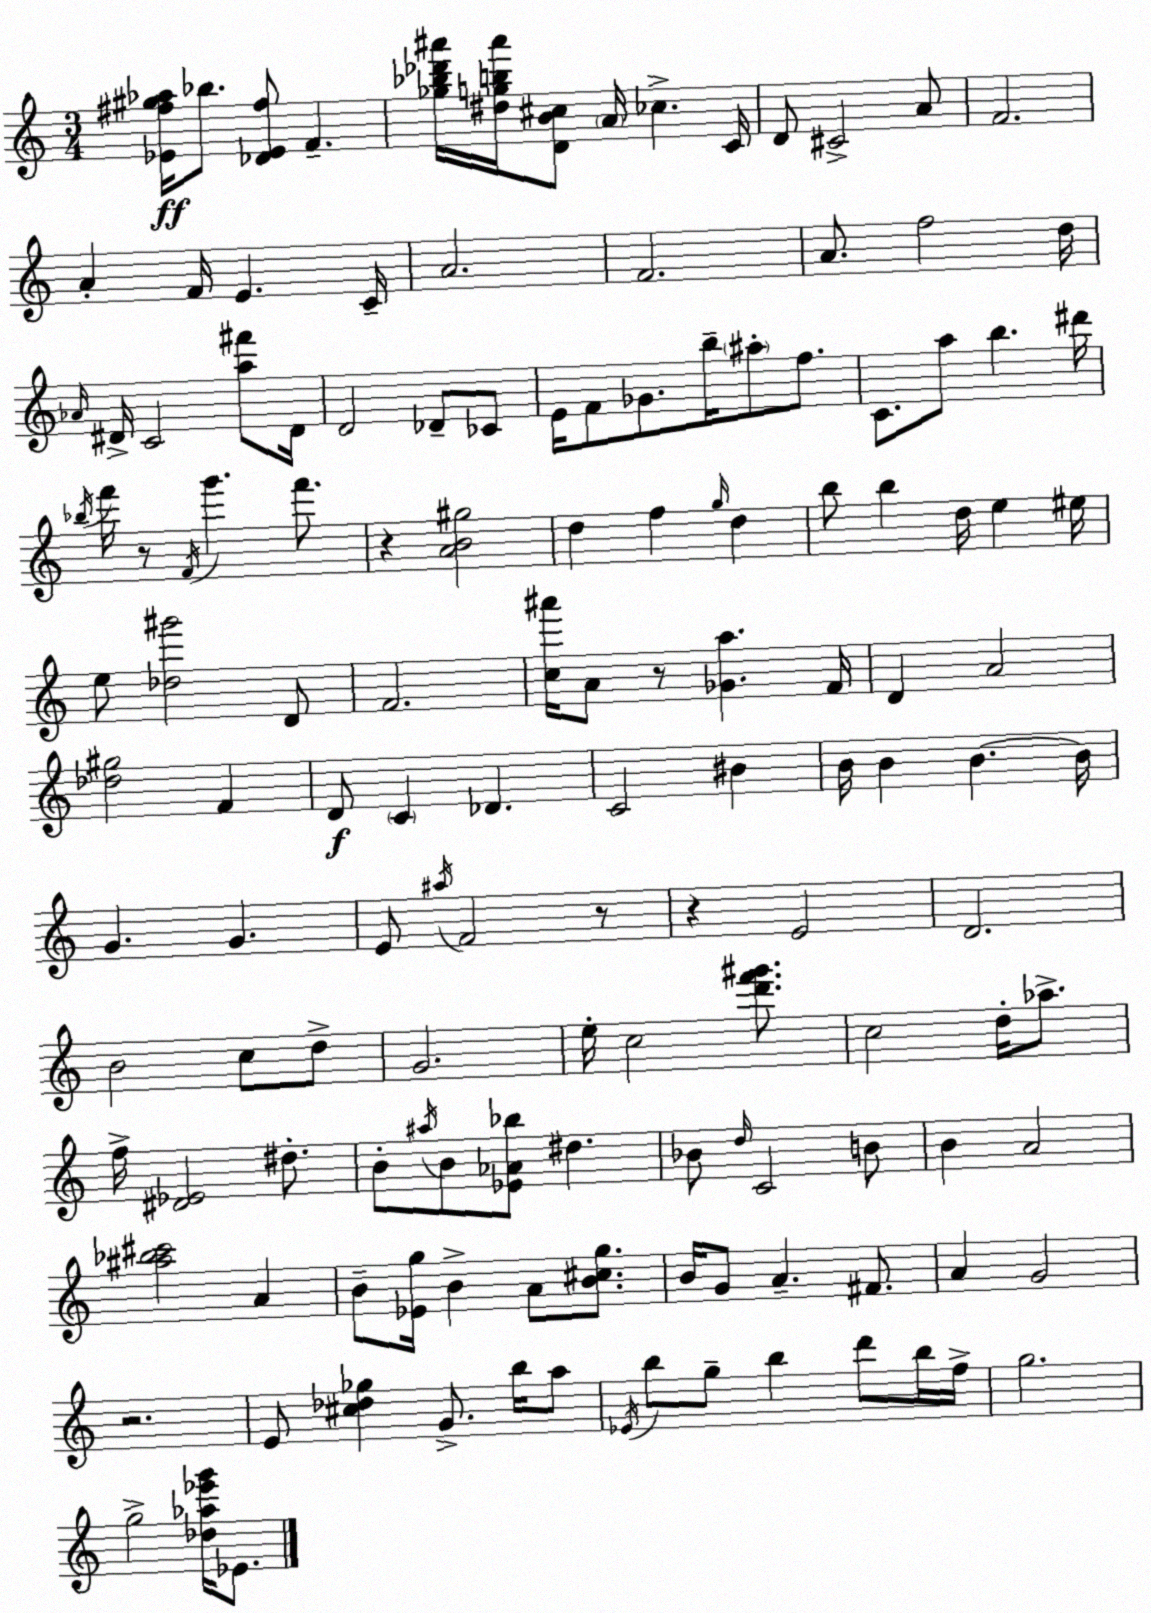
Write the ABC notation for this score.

X:1
T:
M:3/4
L:1/8
K:C
!ff![_E^f^g_a]/2 _b3/2 [_D_E^f] !tenuto!=F3 | [_g_b_d'^a']/2 [^d=g=b^a']/2 [=D=B^c] =A/2 !accent!_c3 =C/2 | D !accent!^C4 A | F6 |
.A2 F/2 E3 !tenuto!C/2 | A6 | F6 | A3/2 f4 d/2 |
{_A/2} !accent!^D/2 C4 [=a^f'] ^D/2 | D4 !tenuto!_D _C | E/2 F _G3/2 !tenuto!b/2 .^a f3/2 | C3/2 a b3 ^d'/2 |
{/_b/2} f'/2 z {/F/2} g'3 f'3/2 | z2 [AB^g]4 | d2 f2 {g/2} d2 | b b2 d/2 e2 ^e/2 |
e [_d^g']4 =D | F6 | [c^a']/2 =A z [_G=a]3 F/2 | D2 A4 |
[_d^g]4 F2 | !f!D C2 _D3 | C4 ^B2 | B/2 B2 B3- B/2 |
G3 G3 | E {/^a/2} F4 z | z2 E4 | D6 |
B4 c !accent!d | G6 | .e/2 c4 [d'f'^g']3/2 | c4 .d/2 !accent!_a3/2 |
!accent!f/2 [^D_E]4 .^d3/2 | .B {/^a/2} B [_E_A_b] ^d3 | _B {d/2} C4 =B | B2 A4 |
[^a_b^c']4 =A2 | !tenuto!B [_Eg]/2 !accent!B2 A [B^cg]3/2 | B/2 G !tenuto!A3 ^F3/2 | A2 G4 |
z6 | E [^c_d_g]2 !accent!=G3/2 b/2 a | {/_E/2} b !tenuto!g b2 d' b/2 !accent!f/2 | g6 |
!accent!g4 [_d_a_e'g']/2 _E3/2 |]